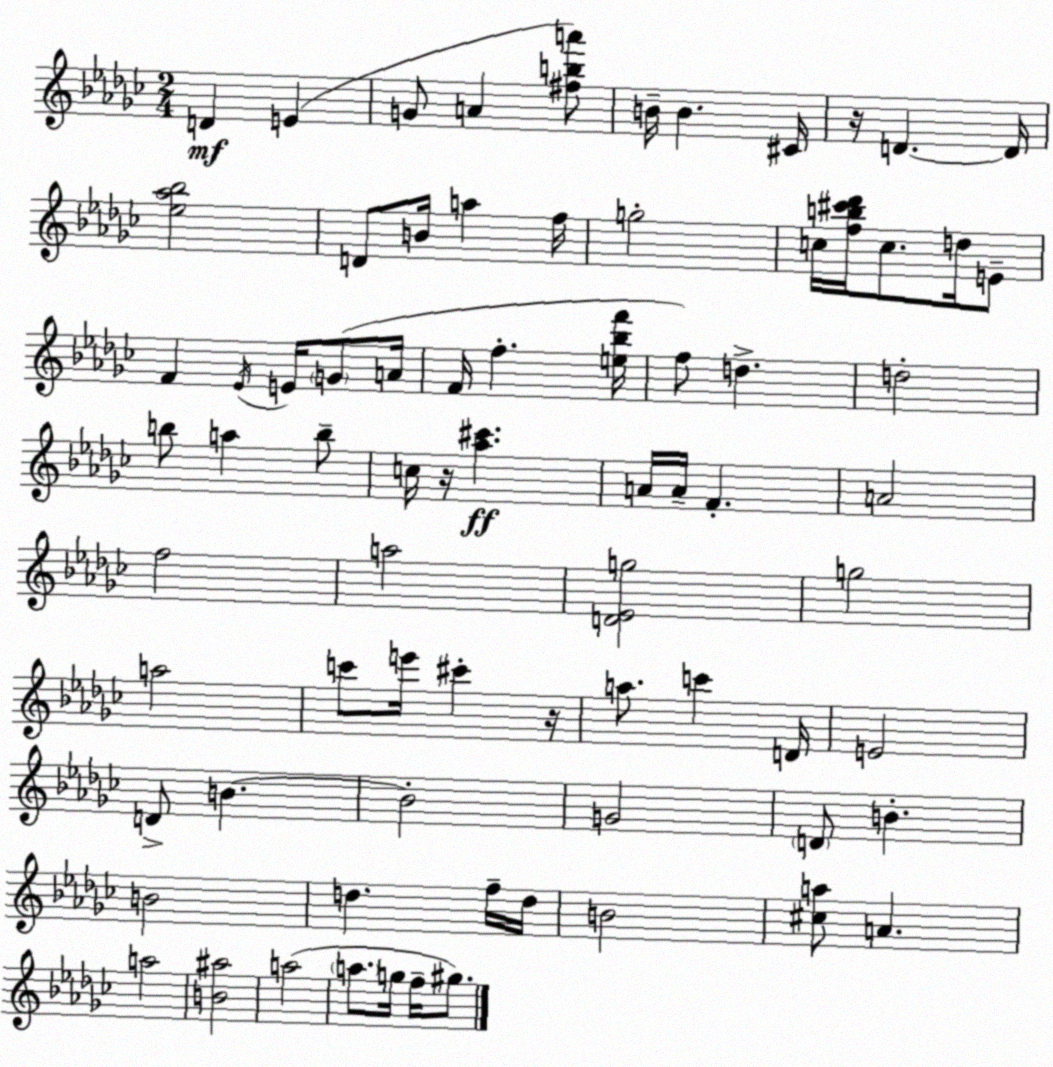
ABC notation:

X:1
T:
M:2/4
L:1/8
K:Ebm
!mf!=D2 (=E2 | =G =A2 [^f=b=a']) | !tenuto!=B/2 =B3 ^C/2 | z/2 =D3- =D/2 |
[eab]4 | =D =B/2 =a2 f/2 | .=g4 | =c/2 [f=b^c'd']/2 =c3/2 =d/2 !tenuto!=E |
F2 {/E/2} =E/2 (=G =A/2 | F/2 .f3 [=ebf']/2 | f) !accent!=d3 | .=d4 |
=b =a2 !tenuto!=b | =c/2 z/2 !ff![a^c']3 | =A/2 !tenuto!=A/2 .F3 | =A4 |
f4 | =a4 | [=DE=g]4 | =g4 |
=a4 | =c' =e'/2 .^c'2 z/2 | =a3/2 =c'2 =D/2 | =E4 |
!accent!=D =B3- | .=B4 | =G4 | =D .=B3 |
=B4 | =d3 !tenuto!f/2 =d/2 | =B4 | [^c=a] =A3 |
=a4 | [=B^a]4 | (=a4 | =a3/2 =g/2 !tenuto!f/2 ^g3/2) |]